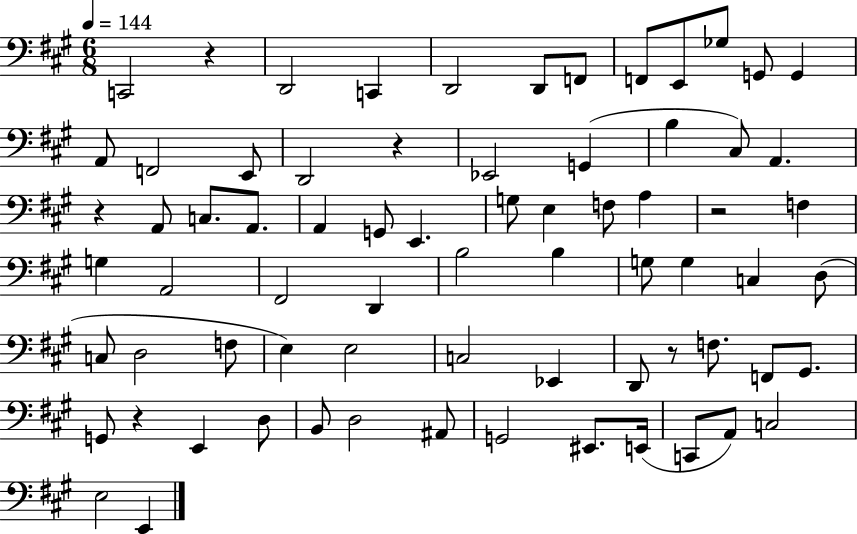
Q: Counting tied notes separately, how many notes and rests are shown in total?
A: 72